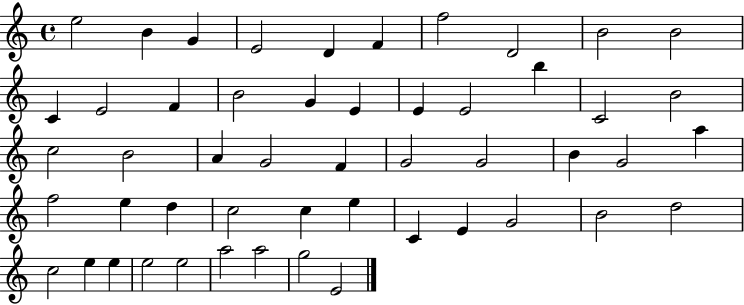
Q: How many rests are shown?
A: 0